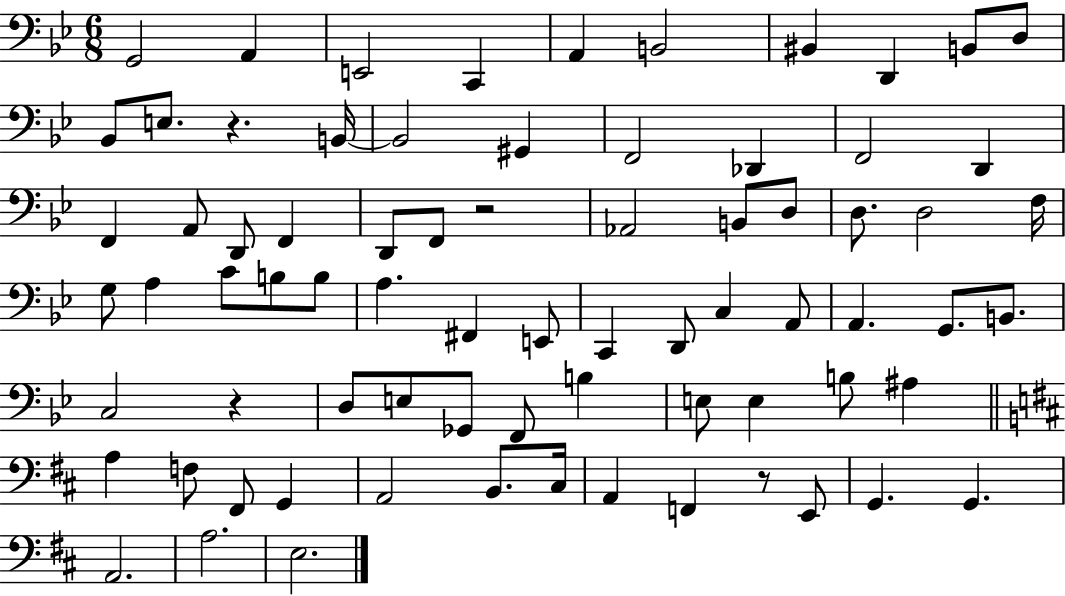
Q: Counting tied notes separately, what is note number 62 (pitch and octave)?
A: B2